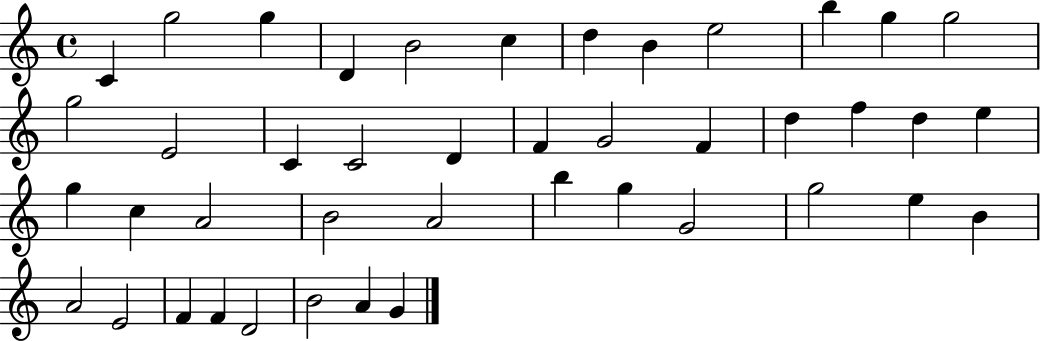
C4/q G5/h G5/q D4/q B4/h C5/q D5/q B4/q E5/h B5/q G5/q G5/h G5/h E4/h C4/q C4/h D4/q F4/q G4/h F4/q D5/q F5/q D5/q E5/q G5/q C5/q A4/h B4/h A4/h B5/q G5/q G4/h G5/h E5/q B4/q A4/h E4/h F4/q F4/q D4/h B4/h A4/q G4/q